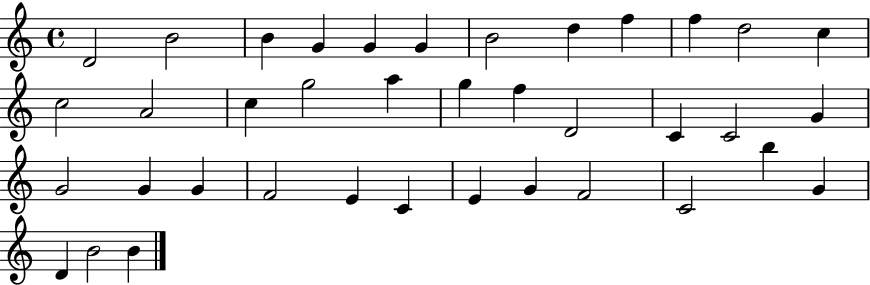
X:1
T:
M:C
L:1/8
K:C
D4 B4 | B2 G2 G2 G2 | B4 d2 f2 | f2 d4 c2 |
c4 A4 | c2 g4 a2 | g2 f2 D4 | C2 C4 G2 |
G4 G2 G2 | F4 E2 C2 | E2 G2 F4 | C4 b2 G2 |
D2 B4 B2 |]